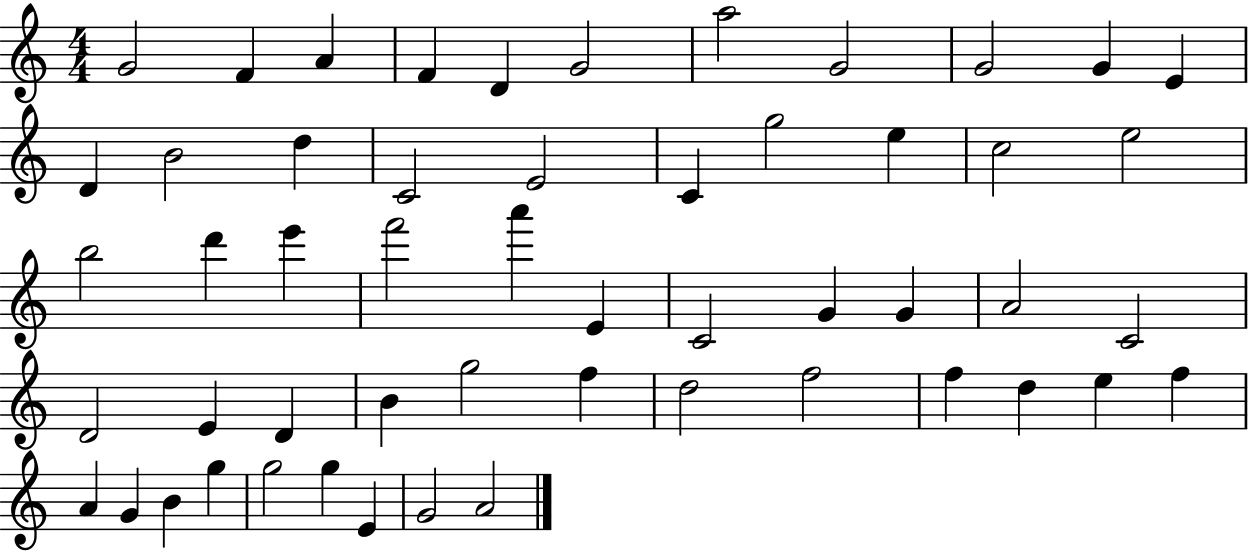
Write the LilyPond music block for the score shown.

{
  \clef treble
  \numericTimeSignature
  \time 4/4
  \key c \major
  g'2 f'4 a'4 | f'4 d'4 g'2 | a''2 g'2 | g'2 g'4 e'4 | \break d'4 b'2 d''4 | c'2 e'2 | c'4 g''2 e''4 | c''2 e''2 | \break b''2 d'''4 e'''4 | f'''2 a'''4 e'4 | c'2 g'4 g'4 | a'2 c'2 | \break d'2 e'4 d'4 | b'4 g''2 f''4 | d''2 f''2 | f''4 d''4 e''4 f''4 | \break a'4 g'4 b'4 g''4 | g''2 g''4 e'4 | g'2 a'2 | \bar "|."
}